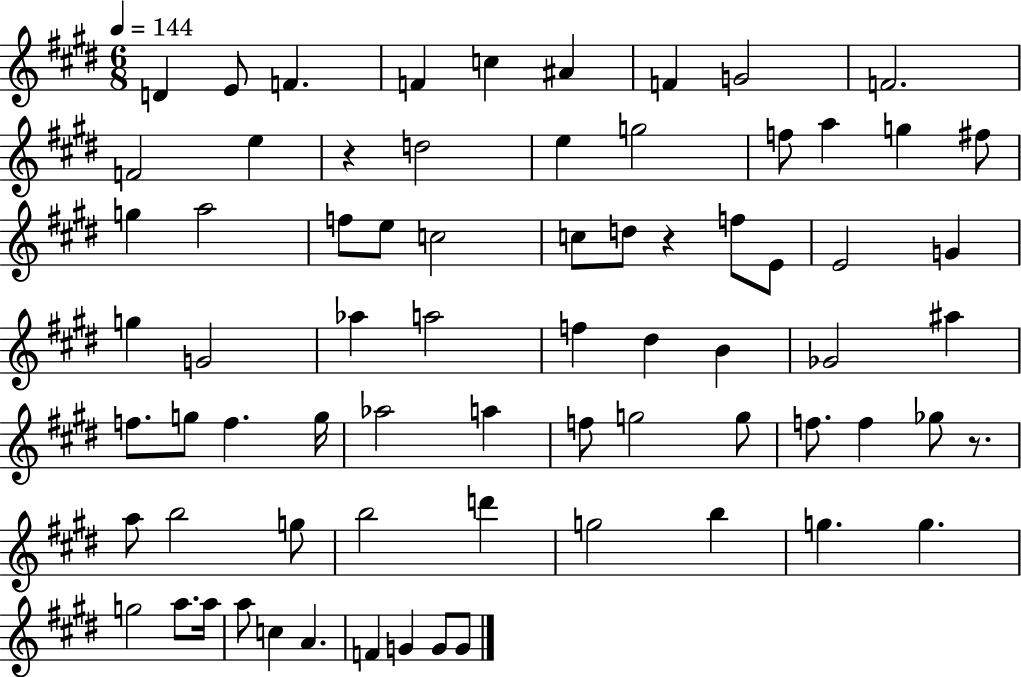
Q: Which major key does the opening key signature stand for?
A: E major